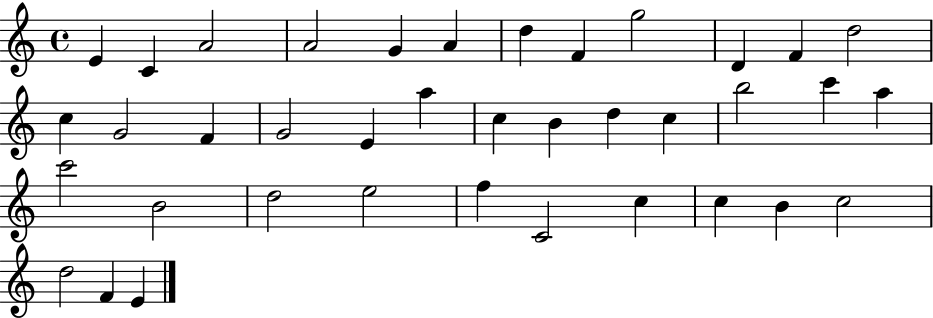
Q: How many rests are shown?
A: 0